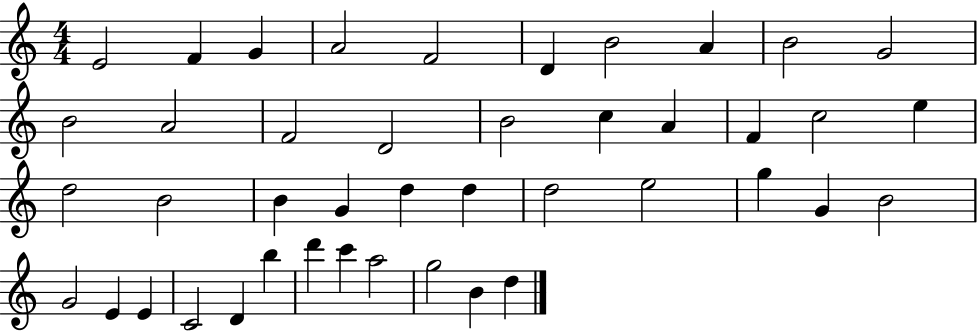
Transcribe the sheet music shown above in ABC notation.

X:1
T:
M:4/4
L:1/8
K:C
E4 F2 G2 | A4 F4 | D2 B4 A2 | B4 G4 |
B4 A4 | F4 D4 | B4 c2 A2 | F2 c4 e2 |
d4 B4 | B2 G2 d2 d2 | d4 e4 | g2 G2 B4 |
G4 E2 E2 | C4 D2 b2 | d'2 c'2 a4 | g4 B2 d2 |]